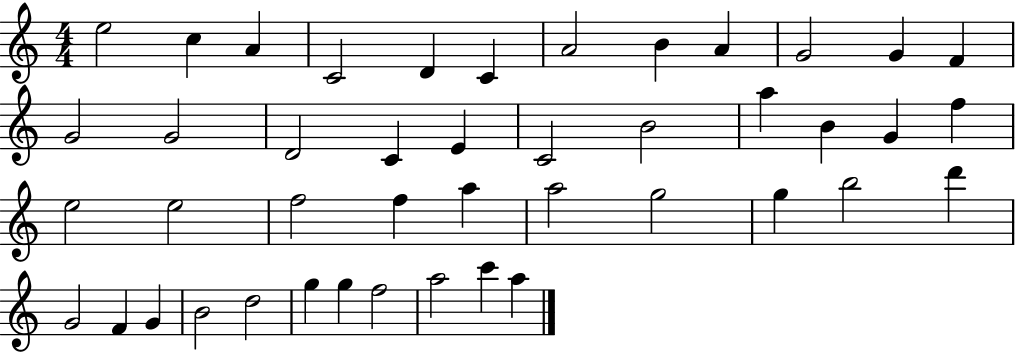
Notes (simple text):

E5/h C5/q A4/q C4/h D4/q C4/q A4/h B4/q A4/q G4/h G4/q F4/q G4/h G4/h D4/h C4/q E4/q C4/h B4/h A5/q B4/q G4/q F5/q E5/h E5/h F5/h F5/q A5/q A5/h G5/h G5/q B5/h D6/q G4/h F4/q G4/q B4/h D5/h G5/q G5/q F5/h A5/h C6/q A5/q